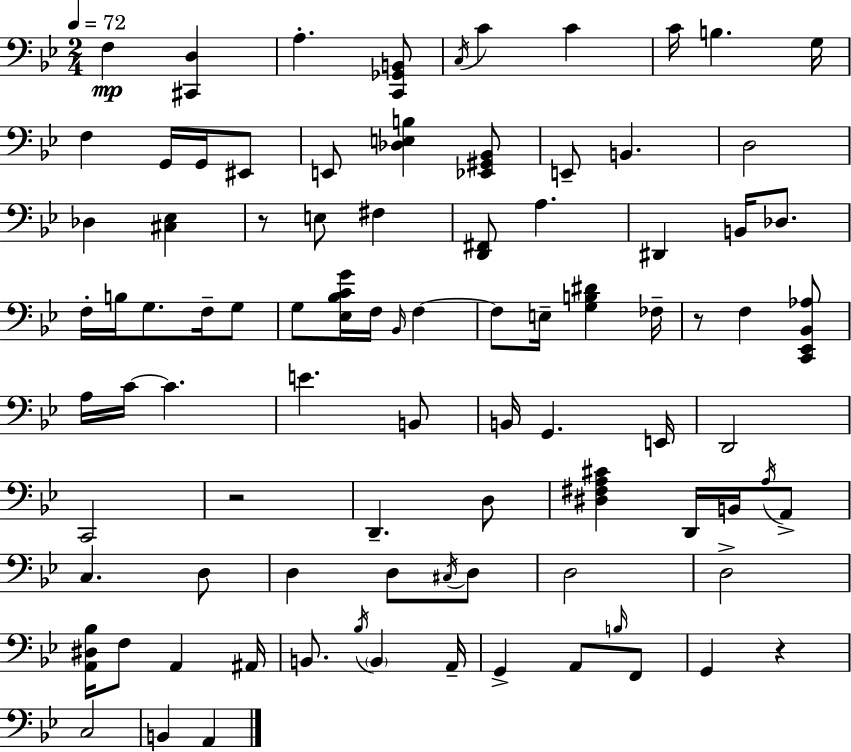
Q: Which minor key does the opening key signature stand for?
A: G minor